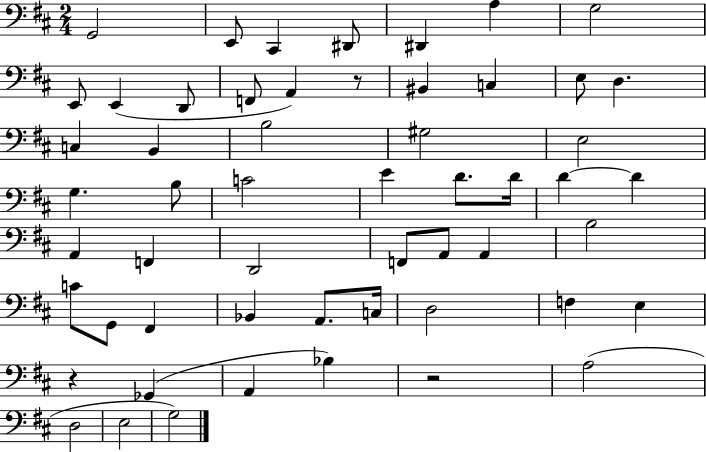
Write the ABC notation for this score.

X:1
T:
M:2/4
L:1/8
K:D clef=bass
G,,4 | E,, C,,2 ^D,, | ^D,,2 A,2 | G,4 |
E,, (E,,2 D,, | =F,, A,,2) z | ^B,,2 =C,2 | E, D,3 |
=C,2 B,,2 | B,4 | ^G,4 | E,4 |
G,3 B, | =C4 | E2 D3/2 D/2 | D2- D2 |
A,,2 =F,,2 | D,,4 | =F,, A,, A,,2 | B,4 |
=C G,, F,,2 | _B,,2 A,,3/2 =C,/2 | D,4 | =F,2 E,2 |
z2 (_G,,2 | A,,2 _B,2) | z4 | (A,4 |
D,4 | E,4 | G,4) |]